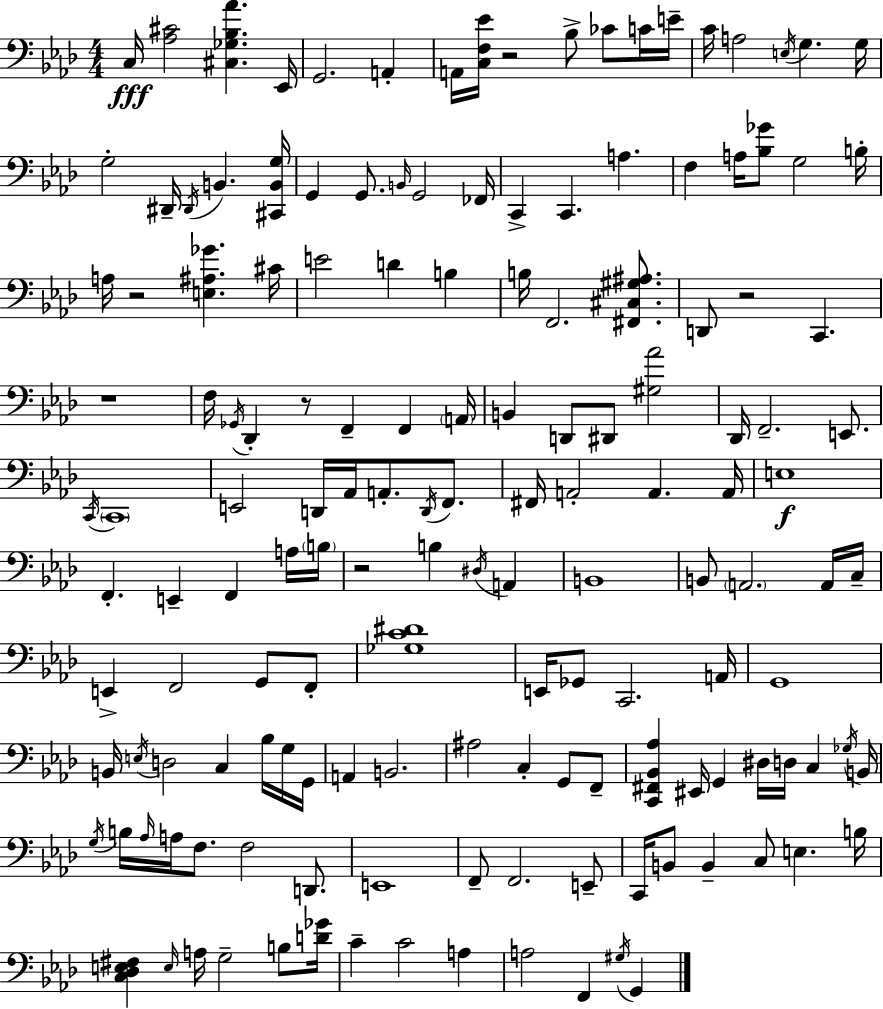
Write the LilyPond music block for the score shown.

{
  \clef bass
  \numericTimeSignature
  \time 4/4
  \key aes \major
  c16\fff <aes cis'>2 <cis ges bes aes'>4. ees,16 | g,2. a,4-. | a,16 <c f ees'>16 r2 bes8-> ces'8 c'16 e'16-- | c'16 a2 \acciaccatura { e16 } g4. g16 | \break g2-. dis,16-- \acciaccatura { dis,16 } b,4. <cis, b, g>16 | g,4 g,8. \grace { b,16 } g,2 fes,16 | c,4-> c,4. a4. | f4 a16 <bes ges'>8 g2 b16-. | \break a16 r2 <e ais ges'>4. cis'16 | e'2 d'4 b4 | b16 f,2. <fis, cis gis ais>8. | d,8 r2 c,4. | \break r1 | f16 \acciaccatura { ges,16 } des,4-. r8 f,4-- f,4 \parenthesize a,16 | b,4 d,8 dis,8 <gis aes'>2 | des,16 f,2.-- e,8. | \break \acciaccatura { c,16 } \parenthesize c,1 | e,2 d,16 aes,16 a,8.-. \acciaccatura { d,16 } f,8. | fis,16 a,2-. a,4. a,16 | e1\f | \break f,4.-. e,4-- f,4 a16 \parenthesize b16 | r2 b4 \acciaccatura { dis16 } a,4 | b,1 | b,8 \parenthesize a,2. a,16 c16-- | \break e,4-> f,2 g,8 f,8-. | <ges c' dis'>1 | e,16 ges,8 c,2. a,16 | g,1 | \break b,16 \acciaccatura { e16 } d2 c4 bes16 g16 g,16 | a,4 b,2. | ais2 c4-. g,8 f,8-- | <c, fis, bes, aes>4 eis,16 g,4 dis16 d16 c4 \acciaccatura { ges16 } b,16 | \break \acciaccatura { g16 } b16 \grace { aes16 } a16 f8. f2 d,8. | e,1 | f,8-- f,2. e,8-- | c,16 b,8 b,4-- c8 e4. b16 | \break <c des e fis>4 \grace { e16 } a16 g2-- b8 <d' ges'>16 | c'4-- c'2 a4 | a2 f,4 \acciaccatura { gis16 } g,4 | \bar "|."
}